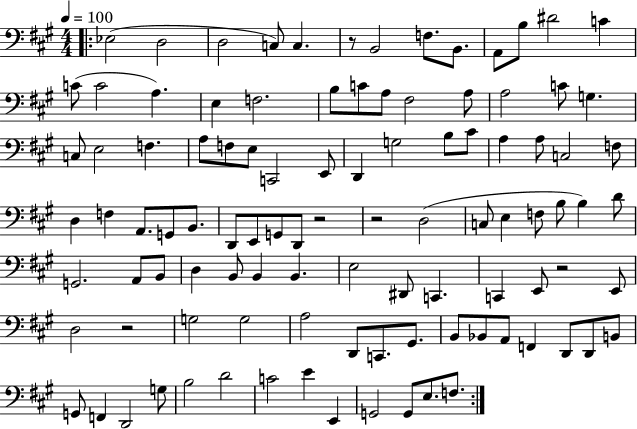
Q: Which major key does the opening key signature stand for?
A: A major